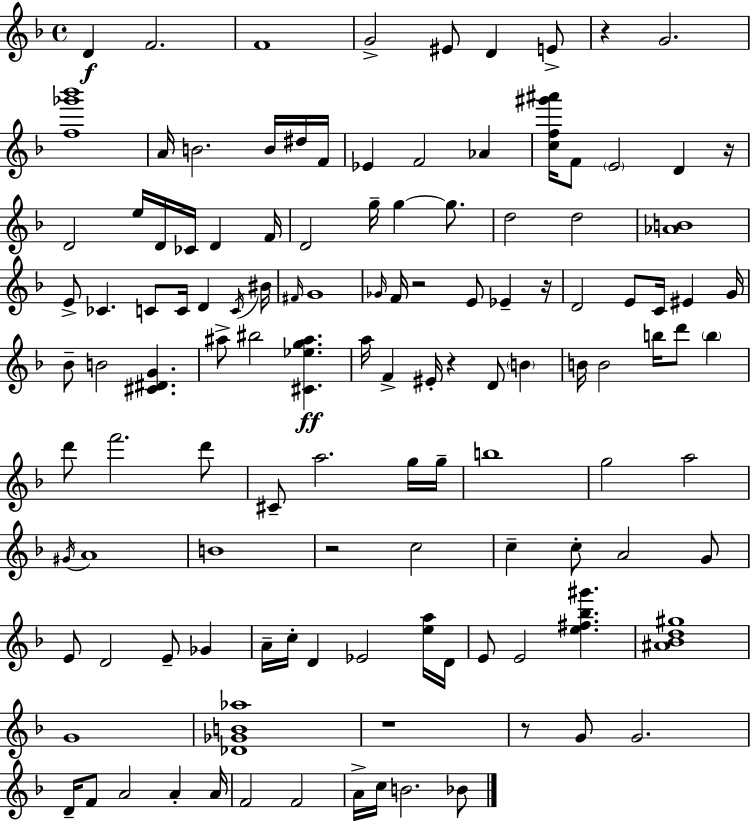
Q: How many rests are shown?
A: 8